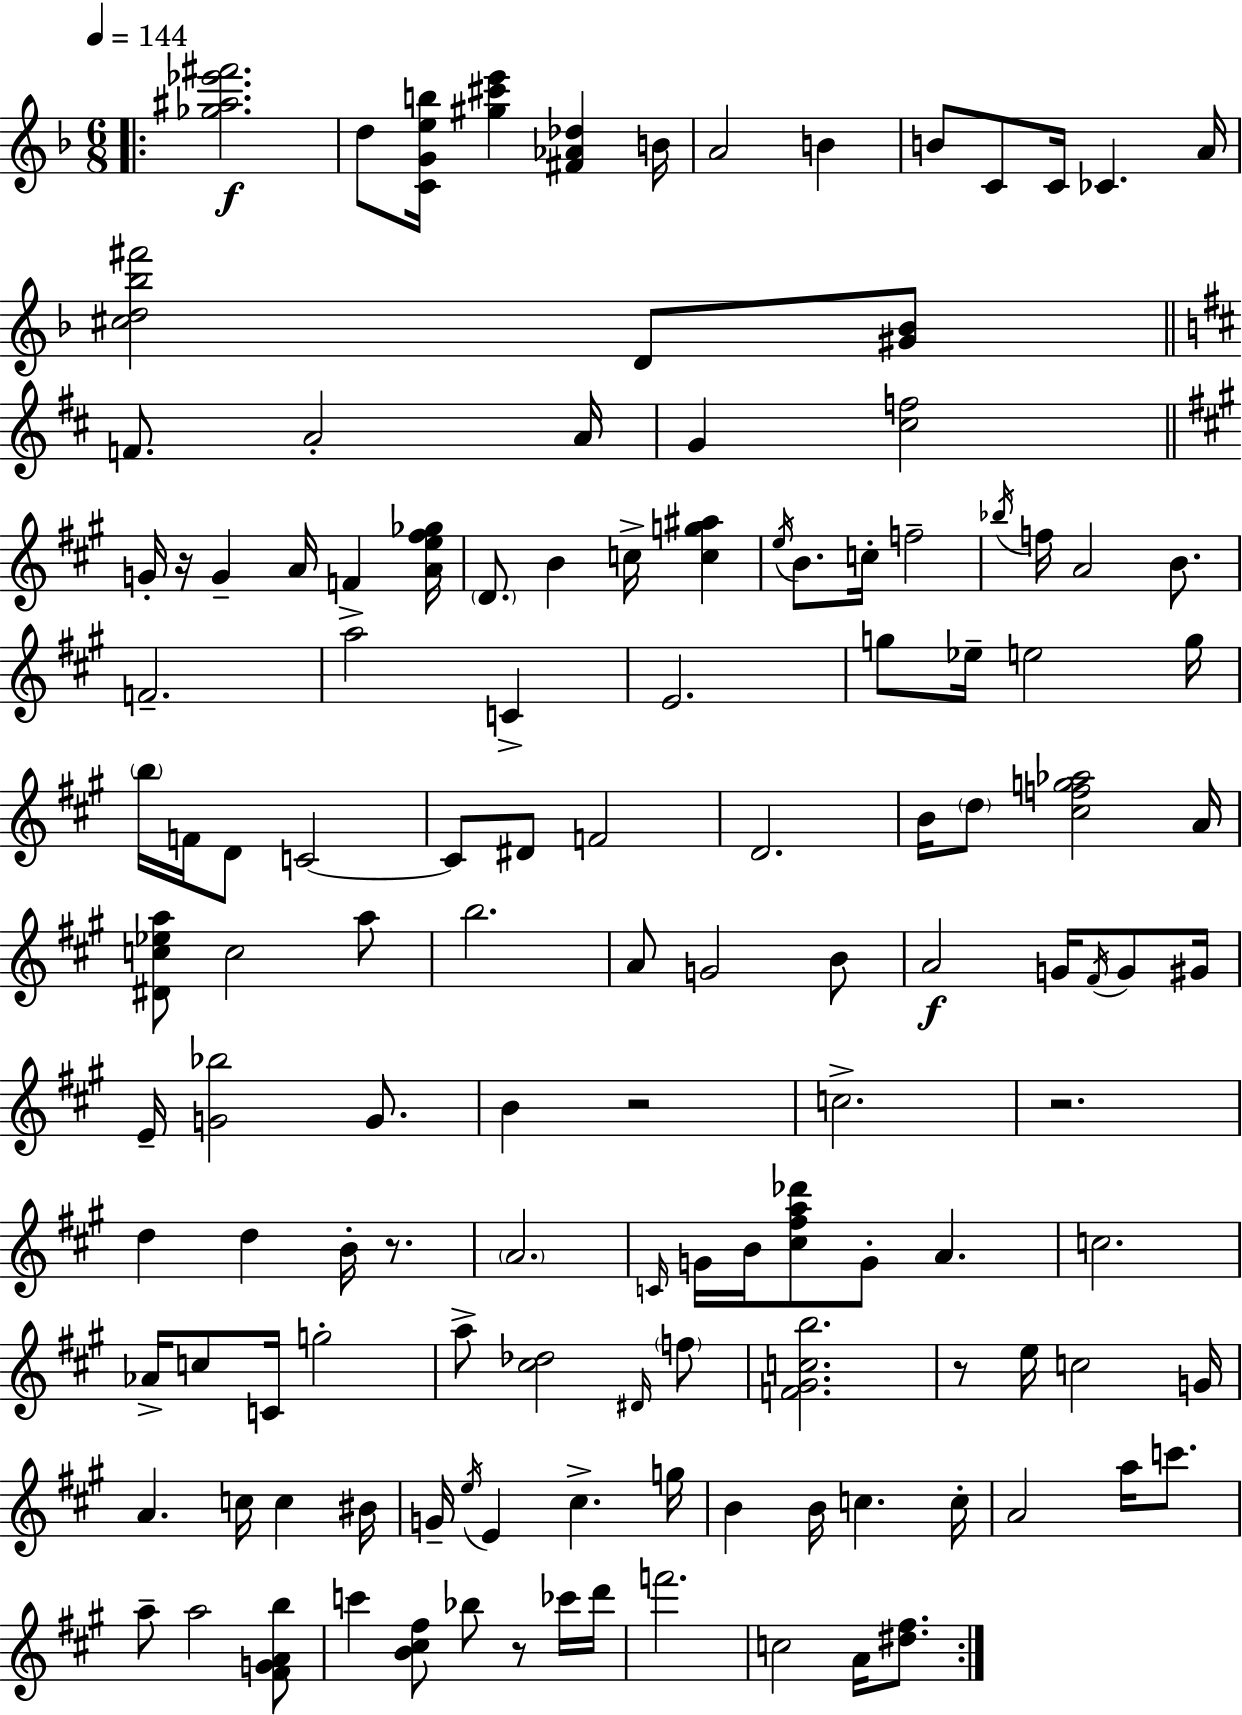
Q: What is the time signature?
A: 6/8